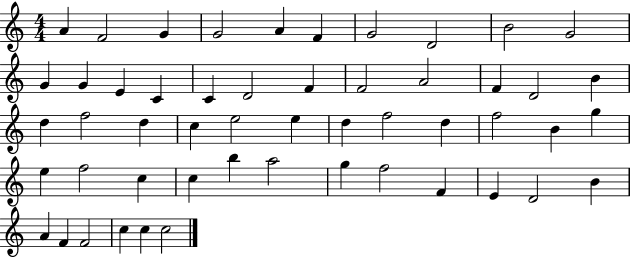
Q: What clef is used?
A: treble